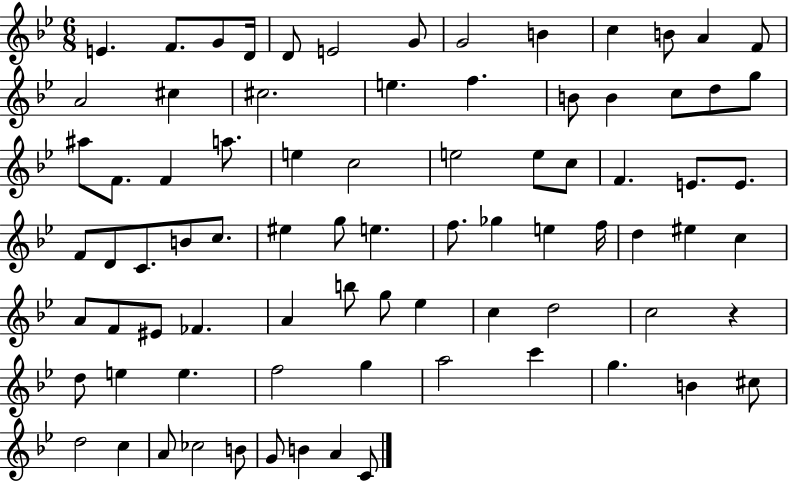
{
  \clef treble
  \numericTimeSignature
  \time 6/8
  \key bes \major
  e'4. f'8. g'8 d'16 | d'8 e'2 g'8 | g'2 b'4 | c''4 b'8 a'4 f'8 | \break a'2 cis''4 | cis''2. | e''4. f''4. | b'8 b'4 c''8 d''8 g''8 | \break ais''8 f'8. f'4 a''8. | e''4 c''2 | e''2 e''8 c''8 | f'4. e'8. e'8. | \break f'8 d'8 c'8. b'8 c''8. | eis''4 g''8 e''4. | f''8. ges''4 e''4 f''16 | d''4 eis''4 c''4 | \break a'8 f'8 eis'8 fes'4. | a'4 b''8 g''8 ees''4 | c''4 d''2 | c''2 r4 | \break d''8 e''4 e''4. | f''2 g''4 | a''2 c'''4 | g''4. b'4 cis''8 | \break d''2 c''4 | a'8 ces''2 b'8 | g'8 b'4 a'4 c'8 | \bar "|."
}